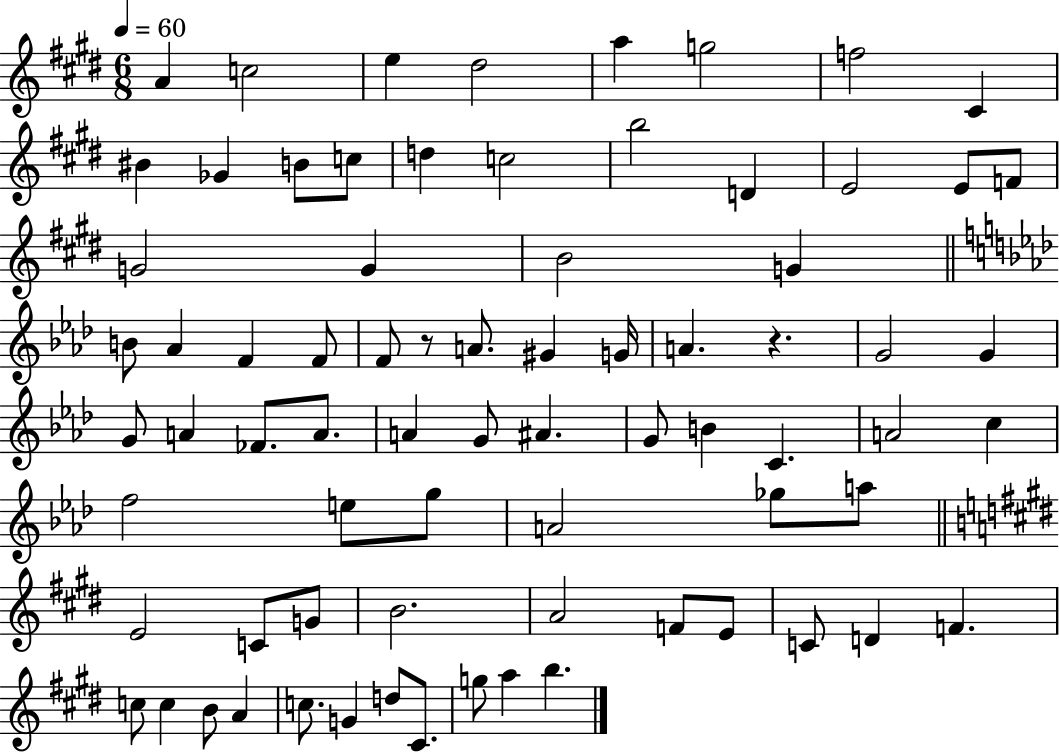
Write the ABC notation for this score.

X:1
T:
M:6/8
L:1/8
Q:1/4=60
K:E
A2 =c4 | e2 d4 | a2 =g4 | =f4 C2 |
^B2 _G2 =B =c | =d2 =c4 | b4 =D2 | E4 E =F |
=G4 =G2 | B4 =G2 ||
K:Fm
=B A2 F2 F | F z =A3/2 ^G2 =G/2 | =A3 z3 | G4 G2 |
G =A2 _F3/2 =A3/2 | =A2 G ^A3 | G =B2 C3 | =A4 c2 |
f4 =e g | =A4 _g =a ||
K:E
E4 =C =G | B6 | A4 =F E | =C =D2 =F3 |
=c =c2 B A2 | =c3/2 =G2 =d ^C3/2 | =g a2 b3 |]